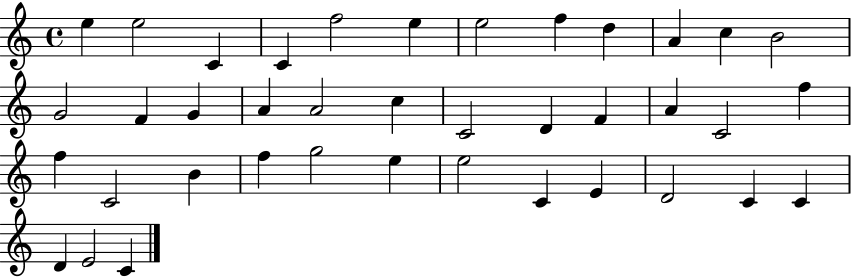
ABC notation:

X:1
T:
M:C
L:1/8
K:C
e2 e4 C2 | C2 f4 e2 | e4 f2 d2 | A2 c2 B4 |
G4 F2 G2 | A2 A4 c2 | C4 D2 F2 | A2 C4 f2 |
f2 C4 B2 | f2 g4 e2 | e4 C2 E2 | D4 C2 C2 |
D2 E4 C2 |]